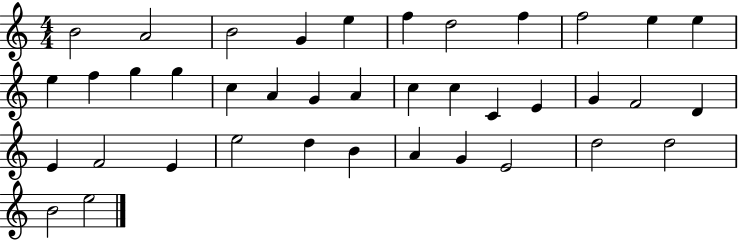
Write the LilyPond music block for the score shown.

{
  \clef treble
  \numericTimeSignature
  \time 4/4
  \key c \major
  b'2 a'2 | b'2 g'4 e''4 | f''4 d''2 f''4 | f''2 e''4 e''4 | \break e''4 f''4 g''4 g''4 | c''4 a'4 g'4 a'4 | c''4 c''4 c'4 e'4 | g'4 f'2 d'4 | \break e'4 f'2 e'4 | e''2 d''4 b'4 | a'4 g'4 e'2 | d''2 d''2 | \break b'2 e''2 | \bar "|."
}